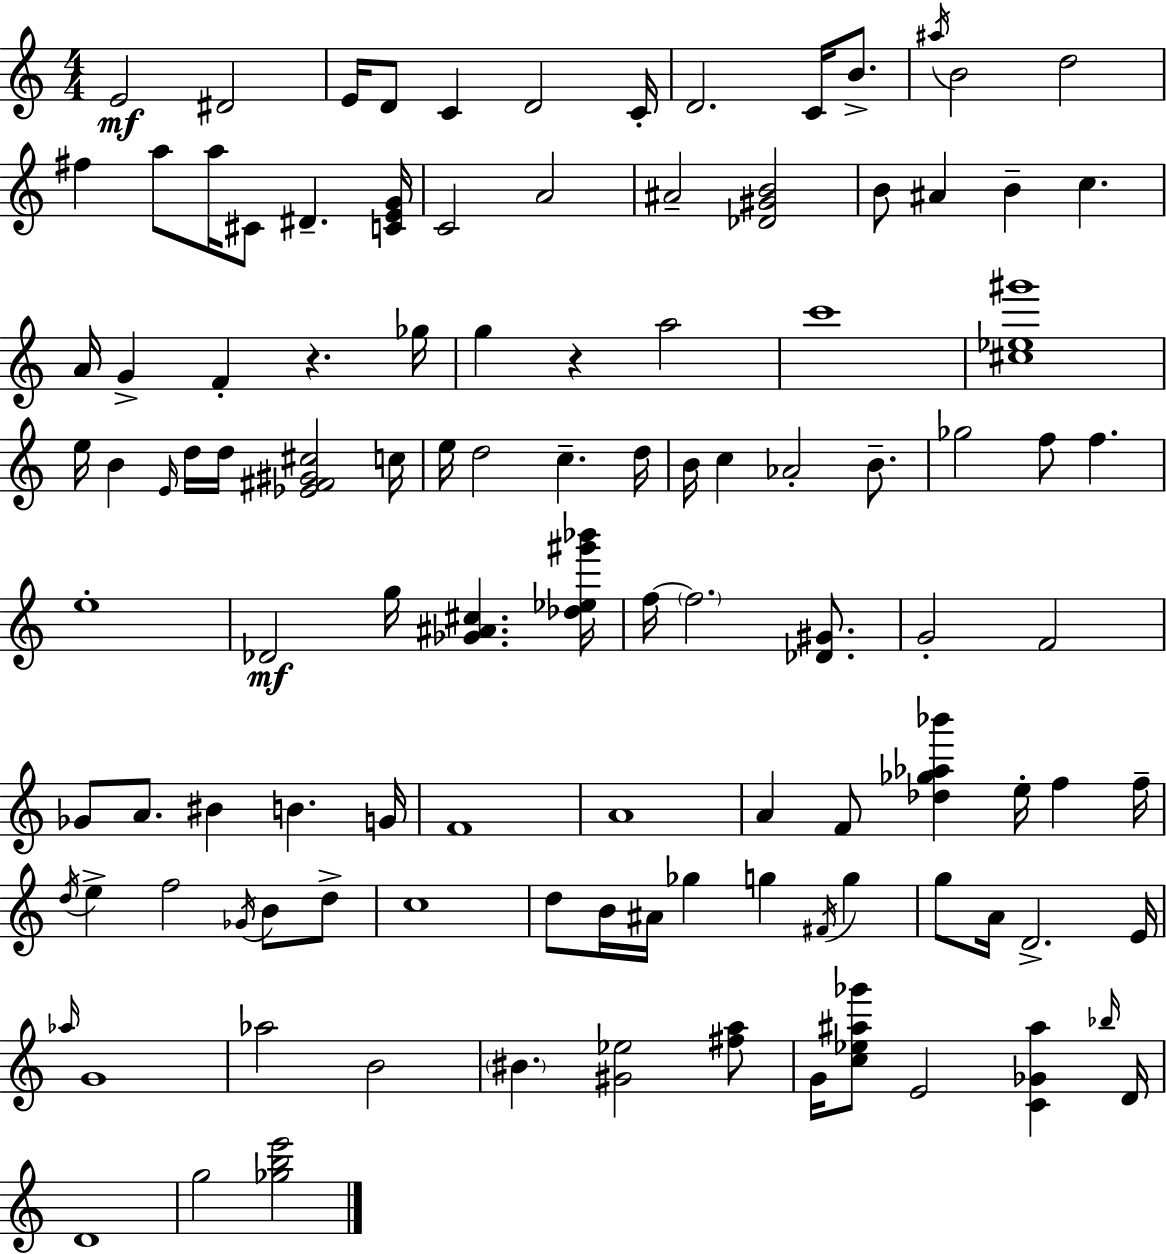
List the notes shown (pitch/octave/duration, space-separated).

E4/h D#4/h E4/s D4/e C4/q D4/h C4/s D4/h. C4/s B4/e. {A#5/s} B4/h D5/h F#5/q A5/e A5/s C#4/e D#4/q. [C4,E4,G4]/s C4/h A4/h A#4/h [Db4,G#4,B4]/h B4/e A#4/q B4/q C5/q. A4/s G4/q F4/q R/q. Gb5/s G5/q R/q A5/h C6/w [C#5,Eb5,G#6]/w E5/s B4/q {E4/s} D5/s D5/s [Eb4,F#4,G#4,C#5]/h C5/s E5/s D5/h C5/q. D5/s B4/s C5/q Ab4/h B4/e. Gb5/h F5/e F5/q. E5/w Db4/h G5/s [Gb4,A#4,C#5]/q. [Db5,Eb5,G#6,Bb6]/s F5/s F5/h. [Db4,G#4]/e. G4/h F4/h Gb4/e A4/e. B#4/q B4/q. G4/s F4/w A4/w A4/q F4/e [Db5,Gb5,Ab5,Bb6]/q E5/s F5/q F5/s {D5/s} E5/q F5/h {Gb4/s} B4/e D5/e C5/w D5/e B4/s A#4/s Gb5/q G5/q {F#4/s} G5/q G5/e A4/s D4/h. E4/s {Ab5/s} G4/w Ab5/h B4/h B#4/q. [G#4,Eb5]/h [F#5,A5]/e G4/s [C5,Eb5,A#5,Gb6]/e E4/h [C4,Gb4,A#5]/q {Bb5/s} D4/s D4/w G5/h [Gb5,B5,E6]/h